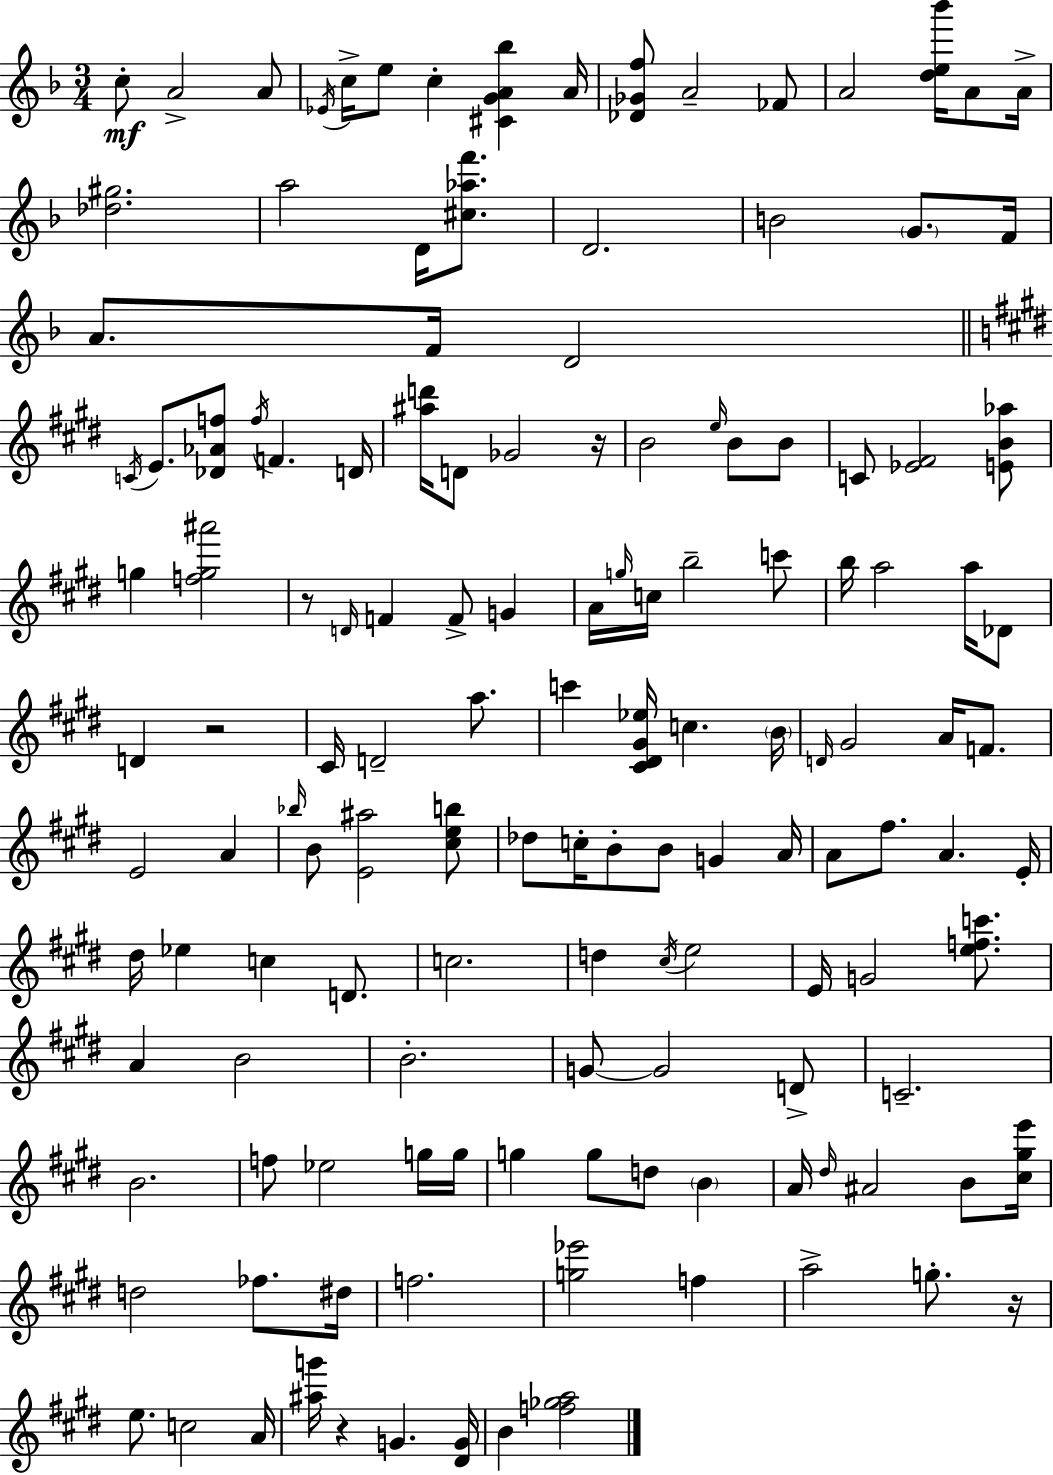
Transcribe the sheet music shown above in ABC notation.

X:1
T:
M:3/4
L:1/8
K:Dm
!mf!.c !accent!A4 A | {/_E/2} !accent!c/2 =e .c2 [^CGAb]2 A/2 | [_D_Gf] !tenuto!A4 _F | A4 [deb']/2 A !accent!A/2 |
[_d^g]6 | a4 D/2 [^c_af']3/2 | D6 | =B4 G3/2 F/2 |
A3/2 F/2 D4 ||
K:E
{/=C/2} E3/2 [_D_A=f] {/=f/2} =F3 =D/2 | [^a=d']/2 =D _G4 z/2 | B4 {e/2} B B | =C [_EF]4 [=EB_a] |
=g2 [=f=g^a']4 | z {=D/2} =F2 !accent!=F =G2 | A/2 {=g/2} =c/2 !tenuto!b4 =c' | b/2 a4 a/2 _D |
=D2 z4 | C/2 !tenuto!=D4 a3/2 | =c'2 [^CDG_e]/2 =c3 B/2 | {=D/2} G4 A/2 =F3/2 |
E4 A2 | {_b/2} =B [E^a]4 [ce=b] | _d .=c/2 .B B =G2 A/2 | A f3/2 A3 .E/2 |
d/2 _e2 =c2 =D3/2 | =c6 | =d2 {/c/2} e4 | E/2 =G4 [e=f=c']3/2 |
A2 B4 | .B6 | =G- =G4 !accent!=D | !tenuto!=C6 |
B6 | =f _e4 =g/2 =g/2 | =g2 =g =d B2 | A/2 {d/2} ^A4 B [cge']/2 |
=d4 _f3/2 ^d/2 | =f6 | [=g_e']4 =f2 | !accent!a4 .=g3/2 z/2 |
e3/2 =c4 A/2 | [^a=g']/2 z2 =G3 [D=G]/2 | B2 [=f_ga]4 |]